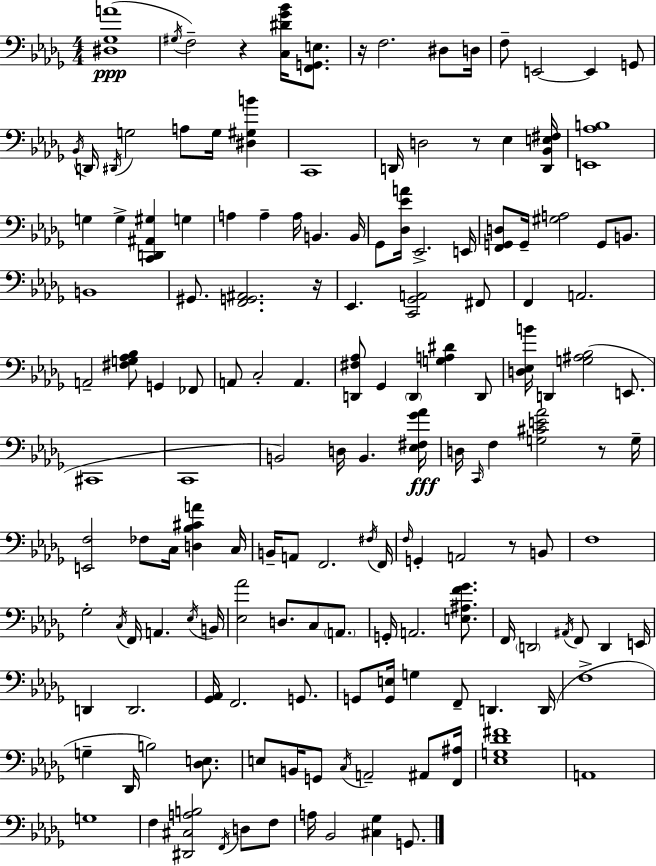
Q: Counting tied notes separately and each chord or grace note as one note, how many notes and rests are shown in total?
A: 153